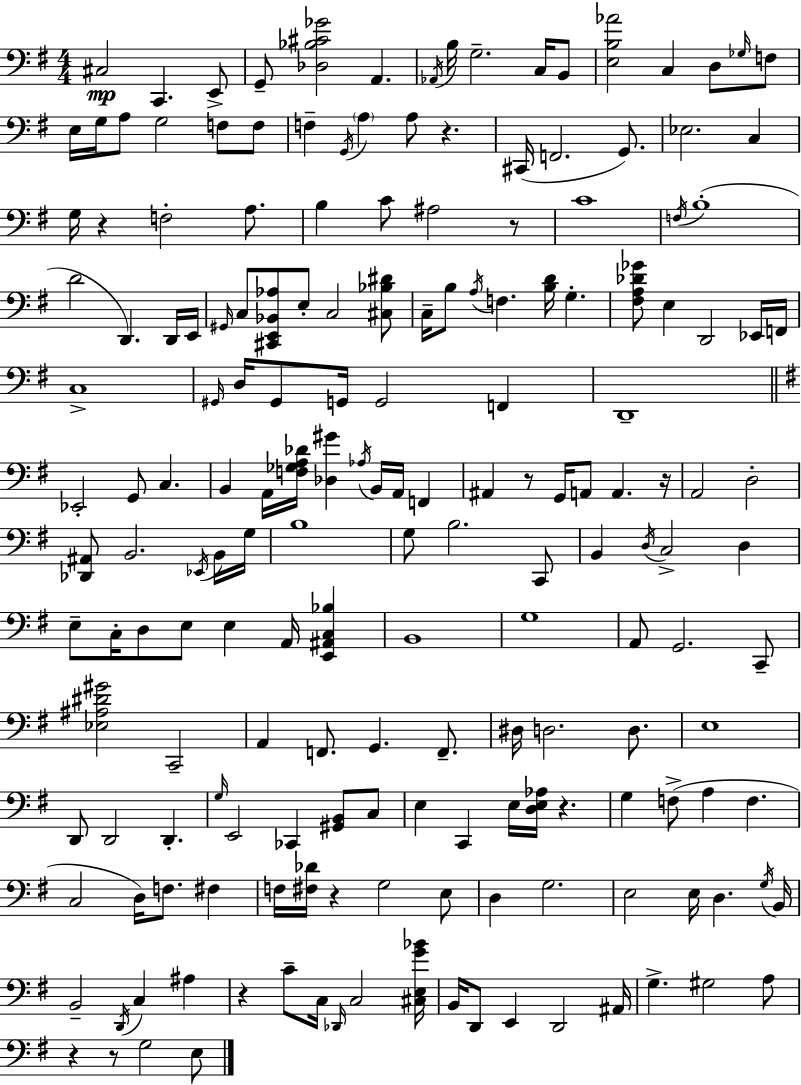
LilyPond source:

{
  \clef bass
  \numericTimeSignature
  \time 4/4
  \key e \minor
  cis2\mp c,4. e,8-> | g,8-- <des bes cis' ges'>2 a,4. | \acciaccatura { aes,16 } b16 g2.-- c16 b,8 | <e b aes'>2 c4 d8 \grace { ges16 } f8 | \break e16 g16 a8 g2 f8 f8 | f4-- \acciaccatura { g,16 } \parenthesize a4 a8 r4. | cis,16( f,2. g,8.) | ees2. c4 | \break g16 r4 f2-. a8. | b4 c'8 ais2 r8 | c'1 | \acciaccatura { f16 }( b1-. | \break d'2 d,4.) d,16 e,16 | \grace { gis,16 } c8 <cis, e, bes, aes>8 e8-. c2 <cis bes dis'>8 | c16-- b8 \acciaccatura { a16 } f4. <b d'>16 g4.-. | <fis a des' ges'>8 e4 d,2 ees,16 f,16 | \break c1-> | \grace { gis,16 } d16 gis,8 g,16 g,2 f,4 | d,1-- | \bar "||" \break \key e \minor ees,2-. g,8 c4. | b,4 a,16 <f ges a des'>16 <des gis'>4 \acciaccatura { aes16 } b,16 a,16 f,4 | ais,4 r8 g,16 a,8 a,4. r16 | a,2 d2-. | \break <des, ais,>8 b,2. \acciaccatura { ees,16 } b,16 g16 | b1 | g8 b2. c,8 | b,4 \acciaccatura { d16 } c2-> d4 | \break e8-- c16-. d8 e8 e4 a,16 <e, ais, c bes>4 | b,1 | g1 | a,8 g,2. c,8-- | \break <ees ais dis' gis'>2 c,2-- | a,4 f,8. g,4. f,8.-- | dis16 d2. d8. | e1 | \break d,8 d,2 d,4.-. | \grace { g16 } e,2 ces,4 <gis, b,>8 c8 | e4 c,4 e16 <d e aes>16 r4. | g4 f8->( a4 f4. | \break c2 d16) f8. fis4 | f16 <fis des'>16 r4 g2 e8 | d4 g2. | e2 e16 d4. \acciaccatura { g16 } b,16 | \break b,2-- \acciaccatura { d,16 } c4 ais4 | r4 c'8-- c16 \grace { des,16 } c2 <cis e g' bes'>16 | b,16 d,8 e,4 d,2 ais,16 | g4.-> gis2 a8 | \break r4 r8 g2 e8 | \bar "|."
}